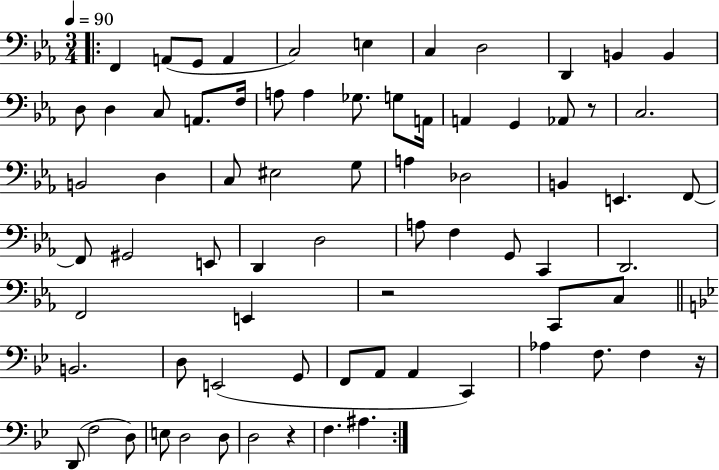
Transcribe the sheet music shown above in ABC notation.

X:1
T:
M:3/4
L:1/8
Q:1/4=90
K:Eb clef=bass
|: F,,2 (=A,, G,, =A,,2 | C,4) =E,2 | C,2 D,4 | D,,2 =B,,2 =B,,2 |
D, D,2 C, =A,,3/2 F,/2 | =A, =A,2 _G,3/2 =G, =A,,/2 | =A,,2 G,,2 _A,, z | C,6 |
=B,,4 D,2 | C, ^E,4 G, | =A,2 _D,4 | =B,,2 =E,,3 F,,- |
F,, ^G,,4 =E,, | D,,2 D,4 | =A, F,2 G,, C,,2 | D,,6 |
F,,4 =E,,2 | z4 C,, C, ||
K:Bb clef=bass
=B,,6 | D, (=E,,4 G,, | F,, A,, A,,2 C,,2) | _A,2 F,3/2 F,2 z/2 |
(D,, F,4 D,) | =E, D,4 D, | D,4 z2 | F,3 ^A,3 :|